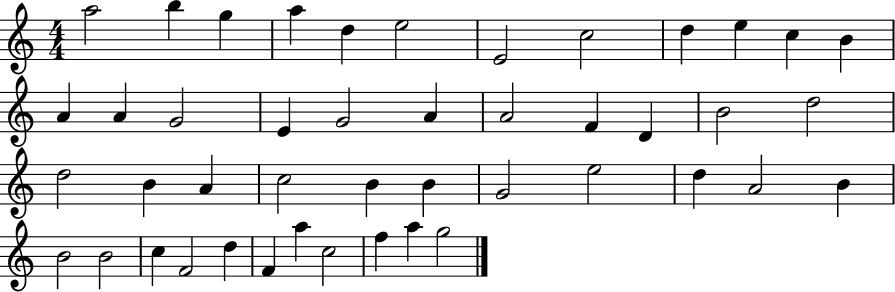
{
  \clef treble
  \numericTimeSignature
  \time 4/4
  \key c \major
  a''2 b''4 g''4 | a''4 d''4 e''2 | e'2 c''2 | d''4 e''4 c''4 b'4 | \break a'4 a'4 g'2 | e'4 g'2 a'4 | a'2 f'4 d'4 | b'2 d''2 | \break d''2 b'4 a'4 | c''2 b'4 b'4 | g'2 e''2 | d''4 a'2 b'4 | \break b'2 b'2 | c''4 f'2 d''4 | f'4 a''4 c''2 | f''4 a''4 g''2 | \break \bar "|."
}